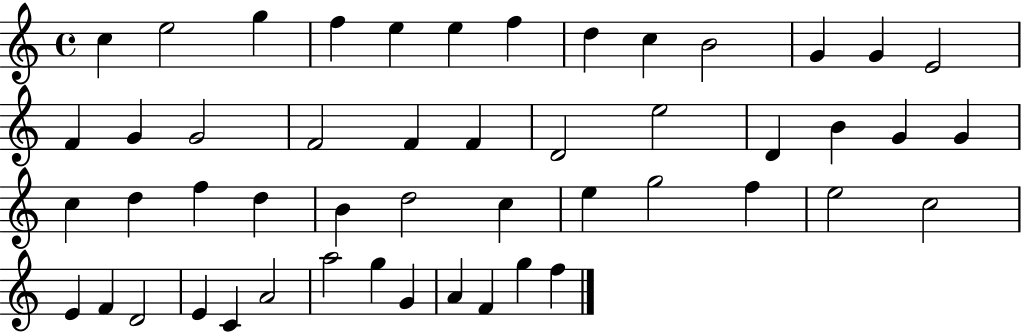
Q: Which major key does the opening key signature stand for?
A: C major